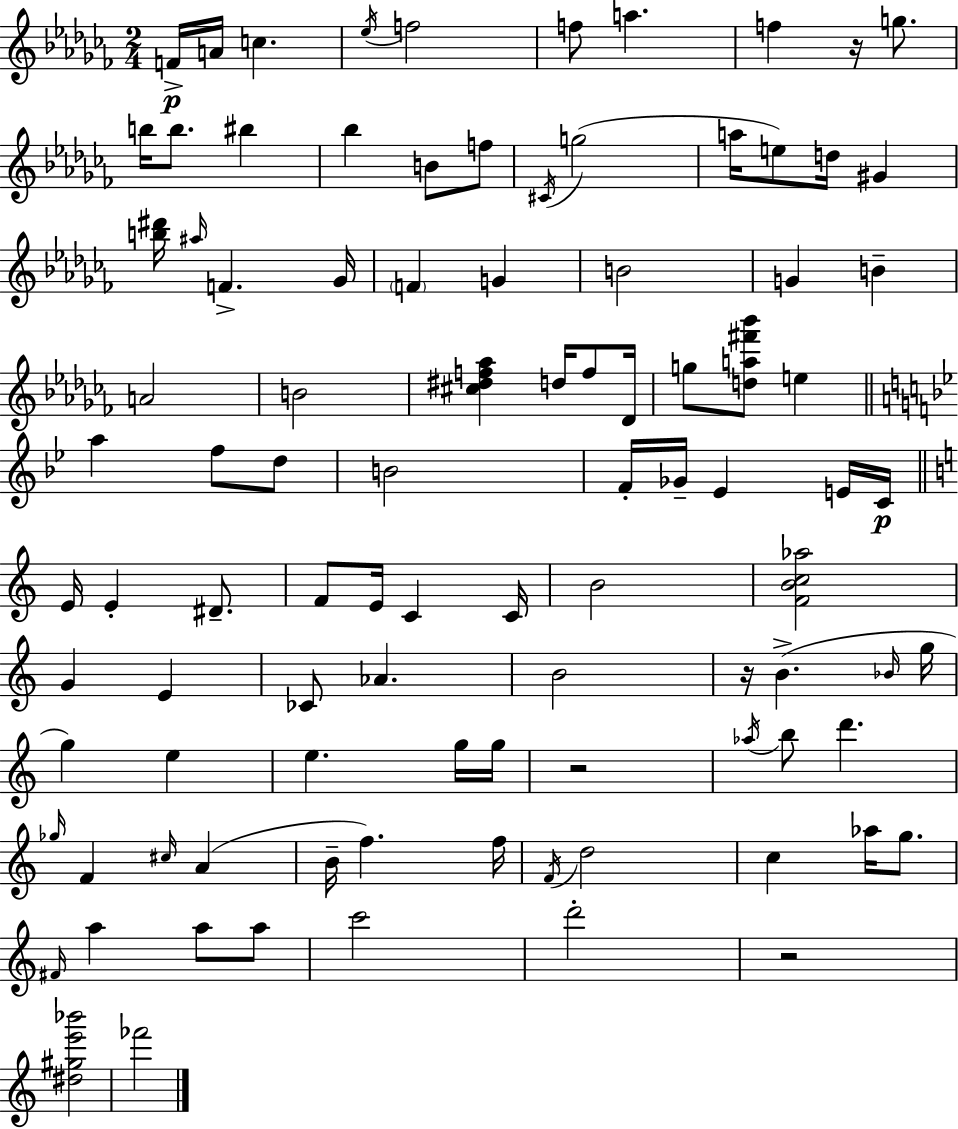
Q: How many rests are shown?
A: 4